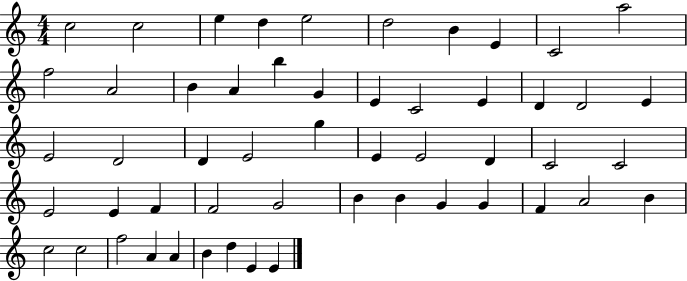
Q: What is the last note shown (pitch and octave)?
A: E4